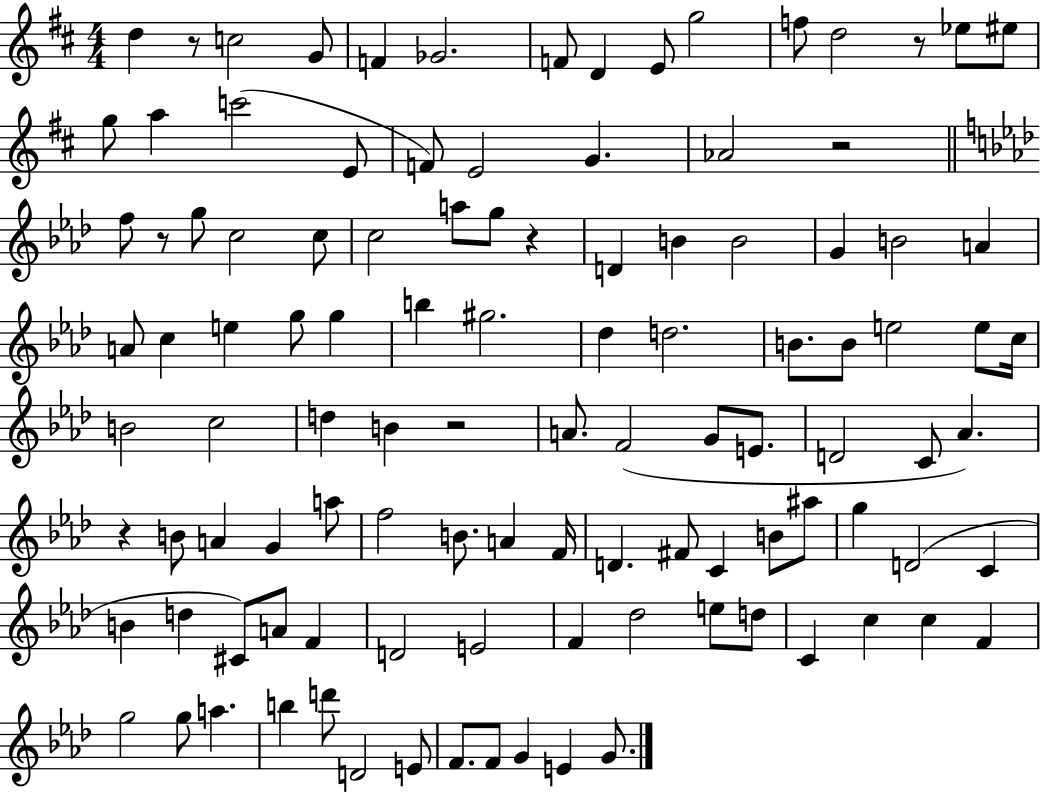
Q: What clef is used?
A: treble